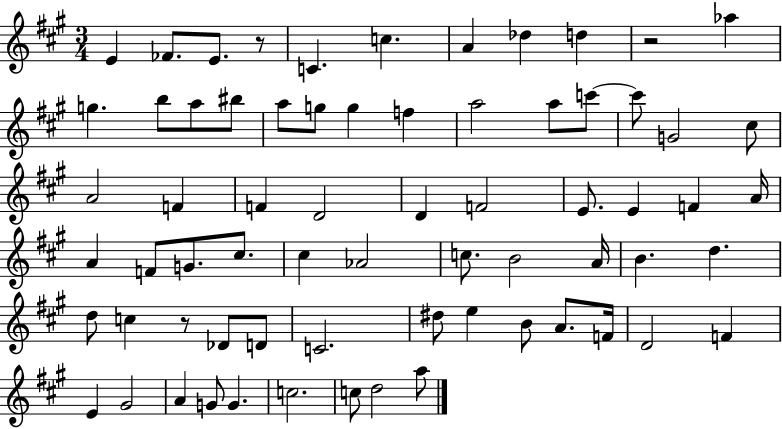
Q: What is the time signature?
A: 3/4